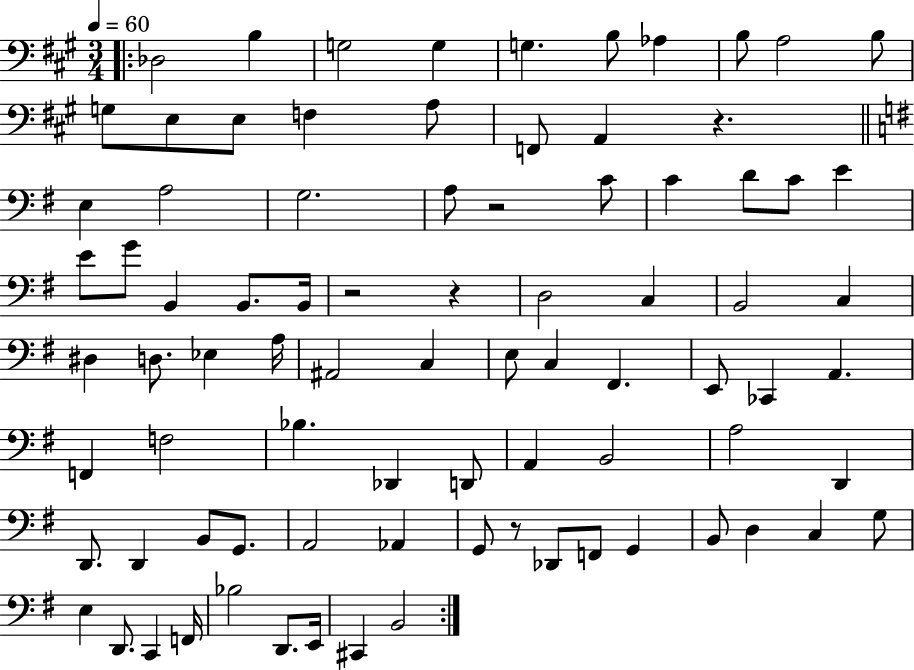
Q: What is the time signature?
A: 3/4